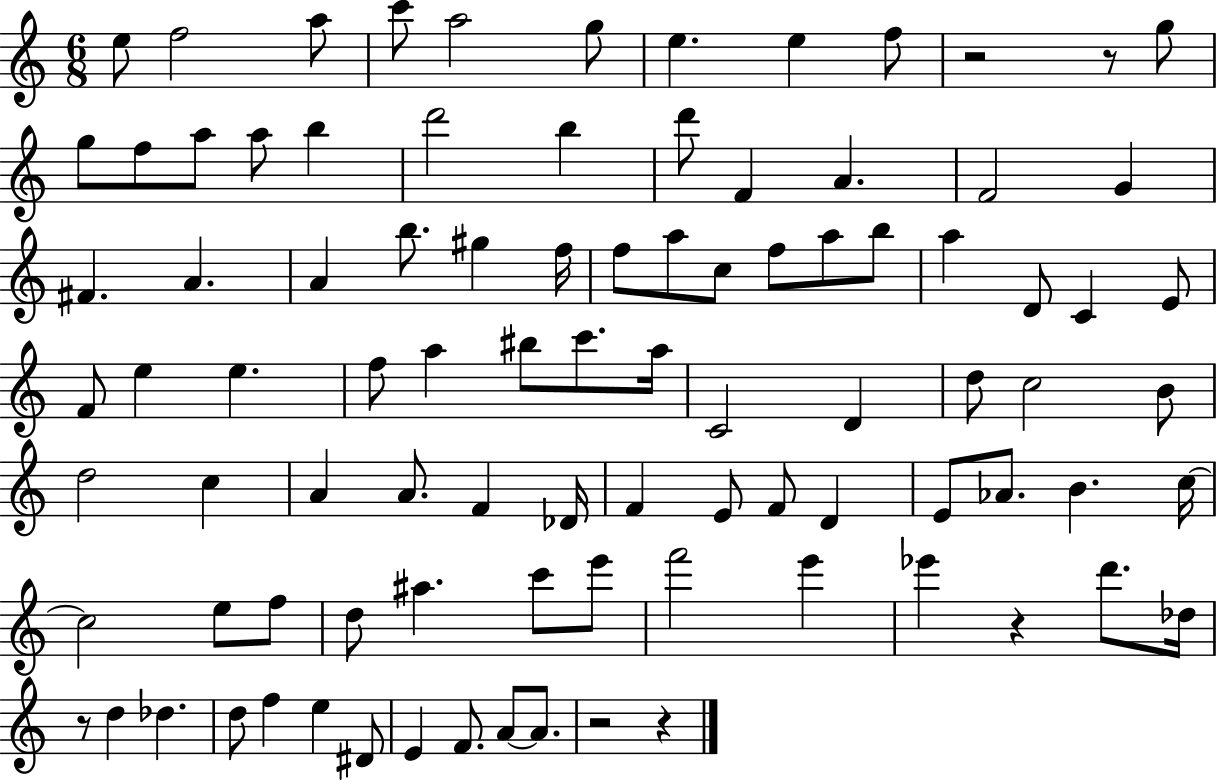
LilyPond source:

{
  \clef treble
  \numericTimeSignature
  \time 6/8
  \key c \major
  e''8 f''2 a''8 | c'''8 a''2 g''8 | e''4. e''4 f''8 | r2 r8 g''8 | \break g''8 f''8 a''8 a''8 b''4 | d'''2 b''4 | d'''8 f'4 a'4. | f'2 g'4 | \break fis'4. a'4. | a'4 b''8. gis''4 f''16 | f''8 a''8 c''8 f''8 a''8 b''8 | a''4 d'8 c'4 e'8 | \break f'8 e''4 e''4. | f''8 a''4 bis''8 c'''8. a''16 | c'2 d'4 | d''8 c''2 b'8 | \break d''2 c''4 | a'4 a'8. f'4 des'16 | f'4 e'8 f'8 d'4 | e'8 aes'8. b'4. c''16~ | \break c''2 e''8 f''8 | d''8 ais''4. c'''8 e'''8 | f'''2 e'''4 | ees'''4 r4 d'''8. des''16 | \break r8 d''4 des''4. | d''8 f''4 e''4 dis'8 | e'4 f'8. a'8~ a'8. | r2 r4 | \break \bar "|."
}